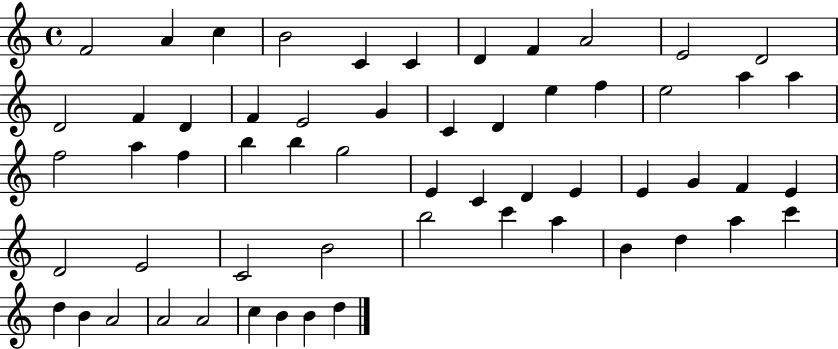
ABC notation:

X:1
T:
M:C
L:1/8
K:C
F4 A2 c2 | B4 C2 C2 | D2 F2 A4 | E4 D4 |
D4 F2 D2 | F2 E4 G2 | C2 D2 e2 f2 | e4 a2 a2 |
f4 a2 f2 | b2 b2 g4 | E2 C2 D2 E2 | E2 G2 F2 E2 |
D4 E4 | C4 B4 | b4 c'2 a2 | B2 d2 a2 c'2 |
d2 B2 A4 | A4 A4 | c2 B2 B2 d2 |]